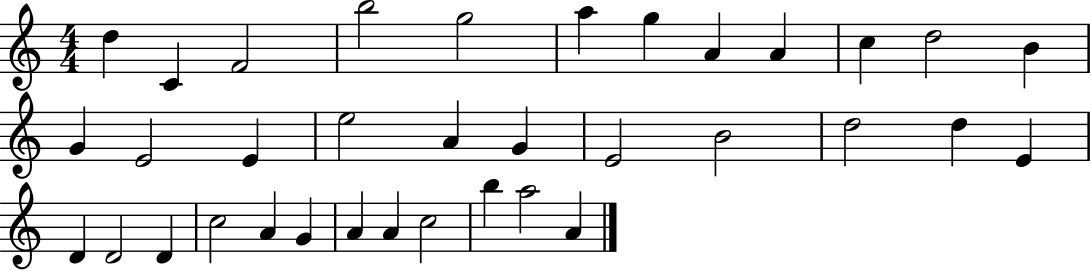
D5/q C4/q F4/h B5/h G5/h A5/q G5/q A4/q A4/q C5/q D5/h B4/q G4/q E4/h E4/q E5/h A4/q G4/q E4/h B4/h D5/h D5/q E4/q D4/q D4/h D4/q C5/h A4/q G4/q A4/q A4/q C5/h B5/q A5/h A4/q